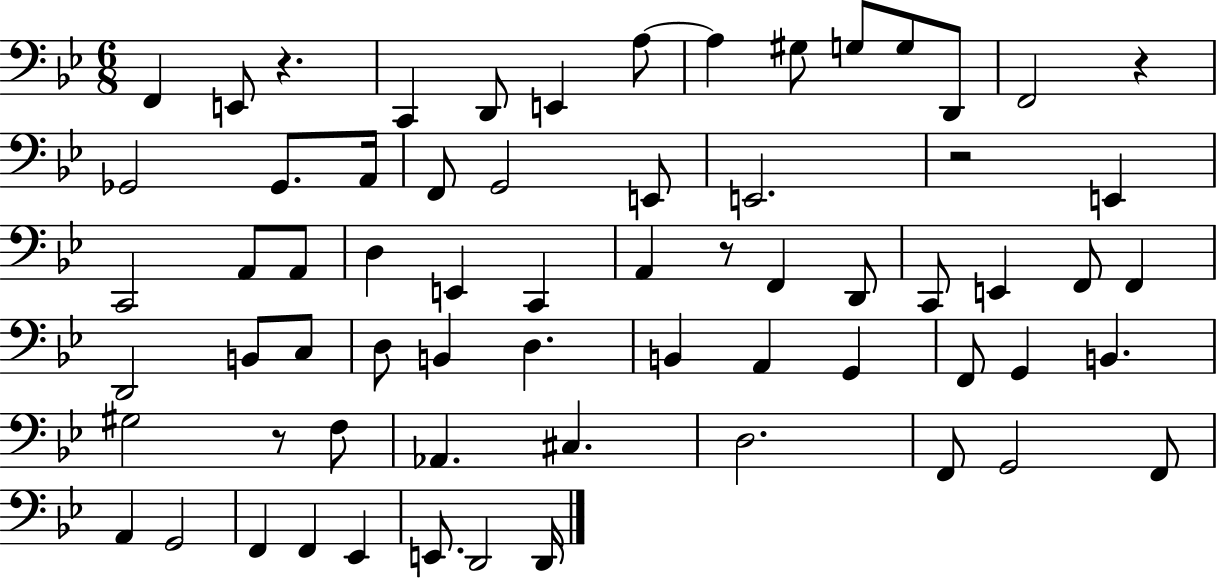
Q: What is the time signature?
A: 6/8